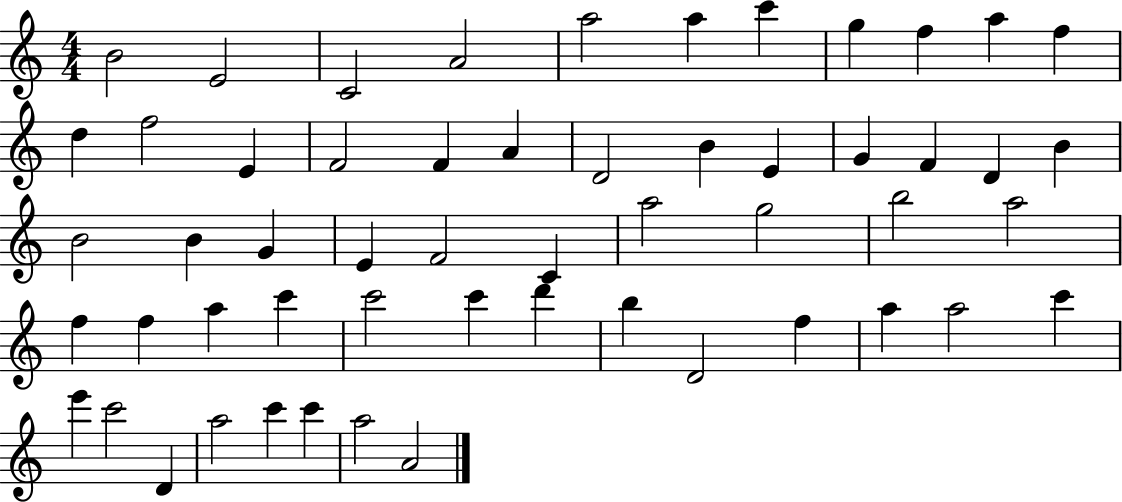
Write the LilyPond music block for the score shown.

{
  \clef treble
  \numericTimeSignature
  \time 4/4
  \key c \major
  b'2 e'2 | c'2 a'2 | a''2 a''4 c'''4 | g''4 f''4 a''4 f''4 | \break d''4 f''2 e'4 | f'2 f'4 a'4 | d'2 b'4 e'4 | g'4 f'4 d'4 b'4 | \break b'2 b'4 g'4 | e'4 f'2 c'4 | a''2 g''2 | b''2 a''2 | \break f''4 f''4 a''4 c'''4 | c'''2 c'''4 d'''4 | b''4 d'2 f''4 | a''4 a''2 c'''4 | \break e'''4 c'''2 d'4 | a''2 c'''4 c'''4 | a''2 a'2 | \bar "|."
}